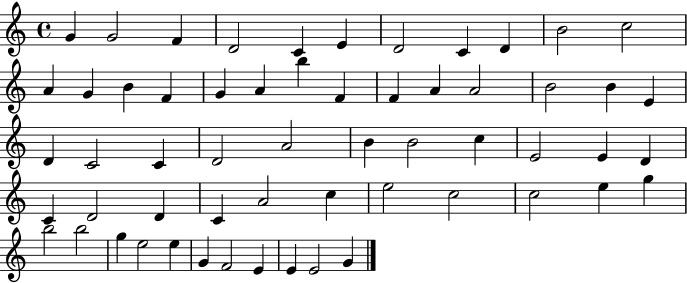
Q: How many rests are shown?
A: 0